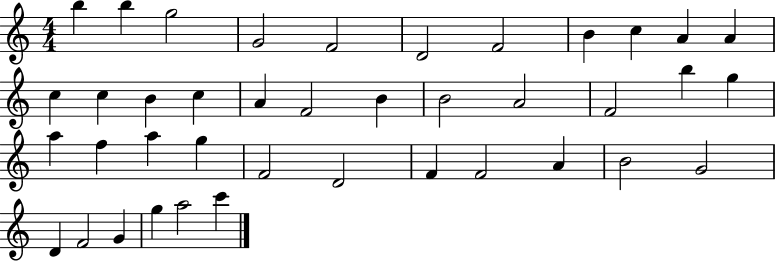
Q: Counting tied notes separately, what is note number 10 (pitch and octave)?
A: A4